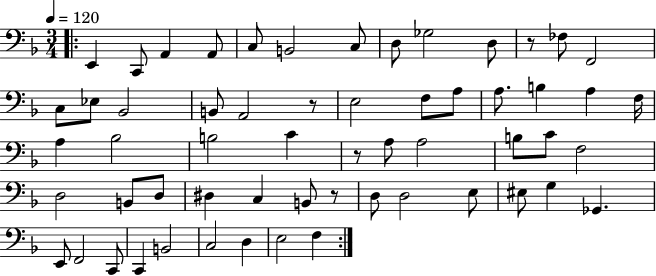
{
  \clef bass
  \numericTimeSignature
  \time 3/4
  \key f \major
  \tempo 4 = 120
  \repeat volta 2 { \bar ".|:" e,4 c,8 a,4 a,8 | c8 b,2 c8 | d8 ges2 d8 | r8 fes8 f,2 | \break c8 ees8 bes,2 | b,8 a,2 r8 | e2 f8 a8 | a8. b4 a4 f16 | \break a4 bes2 | b2 c'4 | r8 a8 a2 | b8 c'8 f2 | \break d2 b,8 d8 | dis4 c4 b,8 r8 | d8 d2 e8 | eis8 g4 ges,4. | \break e,8 f,2 c,8 | c,4 b,2 | c2 d4 | e2 f4 | \break }
}